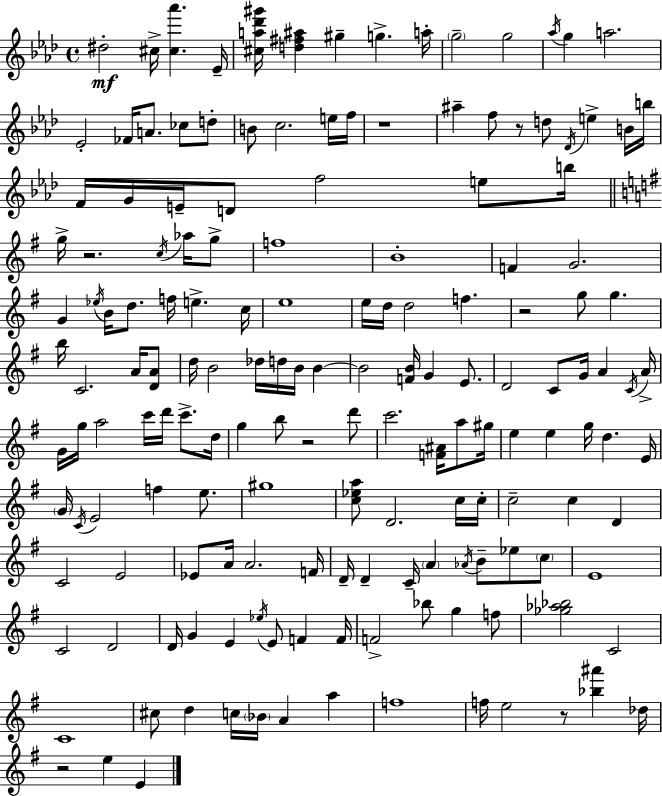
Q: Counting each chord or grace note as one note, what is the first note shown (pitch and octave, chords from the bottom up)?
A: D#5